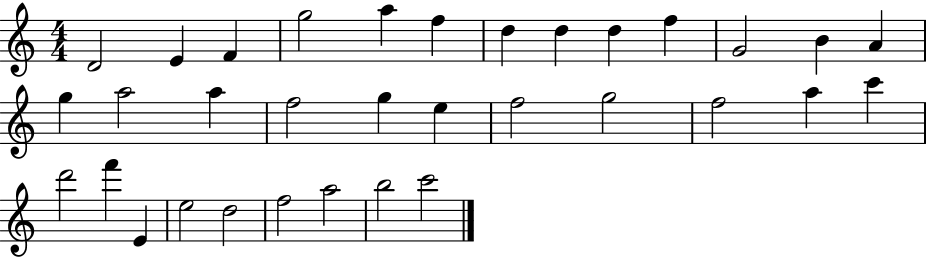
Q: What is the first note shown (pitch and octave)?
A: D4